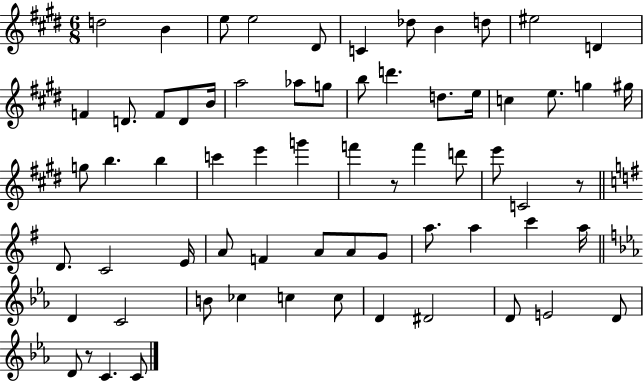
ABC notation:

X:1
T:
M:6/8
L:1/8
K:E
=d4 B2 | e e4 D | =C2 _d B2 =d | ^e4 =D2 |
=F2 =D3/2 =F =D B/2 | a4 _a =g | b =d'3 =d3/2 e/2 | =c2 e3/2 =g2 ^g/2 |
=g b3 b2 | =c'2 e'2 =g'2 | =f'2 z =f'2 =d' | e' =C4 z ||
K:Em
D3/2 C4 E/2 | A =F2 A A G | a3/2 a2 c'2 a/2 ||
K:Eb
D2 C4 | =B _c2 =c2 =c | D2 ^D4 | D =E4 D |
D z C3 C |]